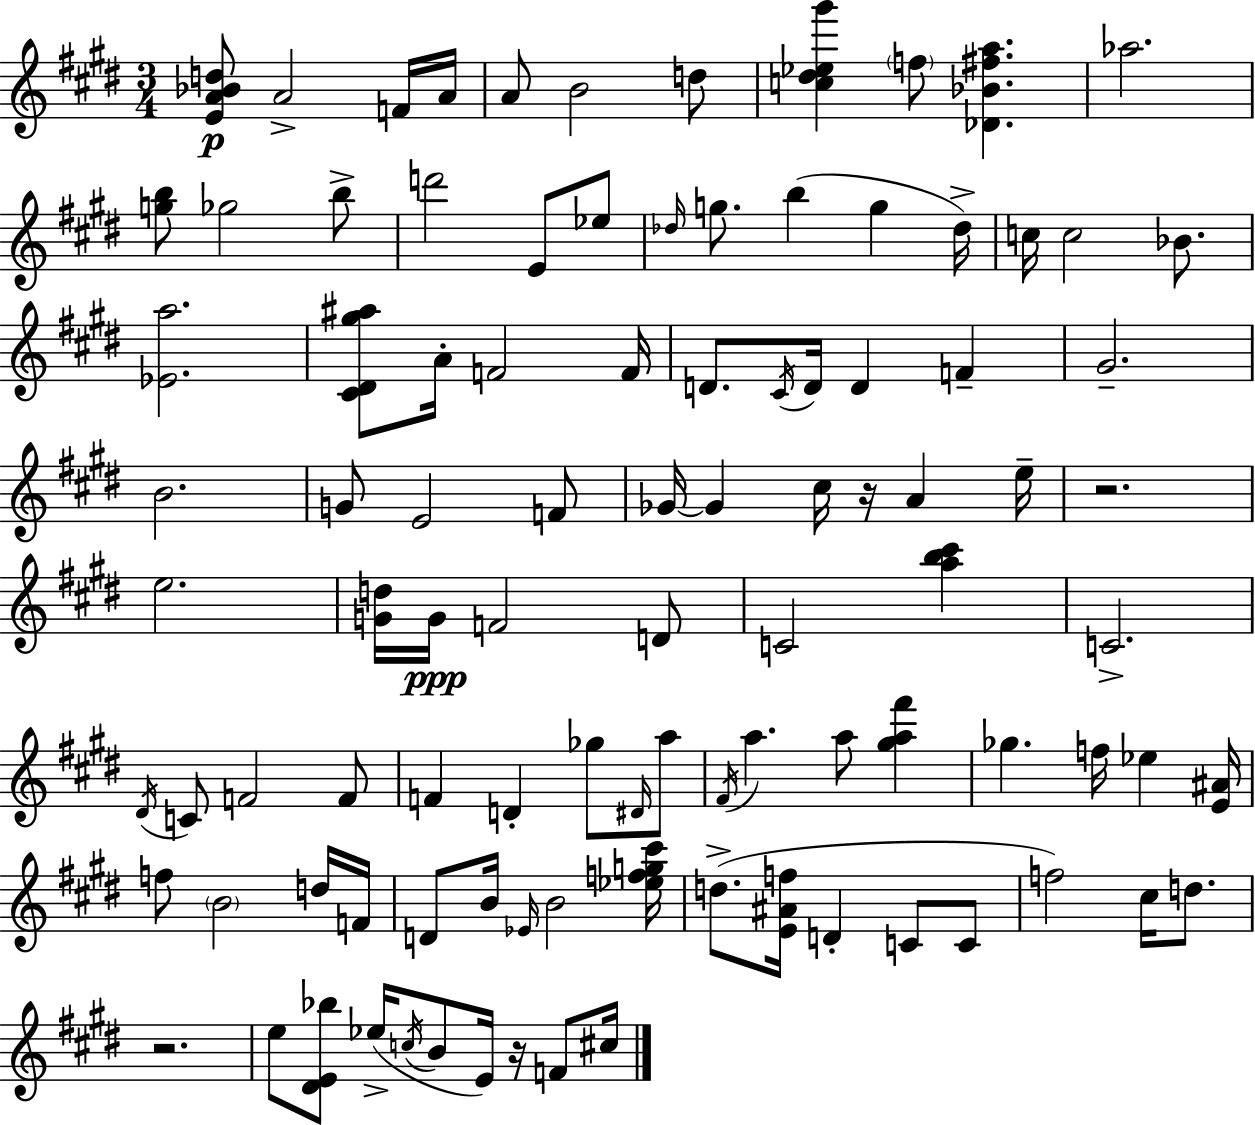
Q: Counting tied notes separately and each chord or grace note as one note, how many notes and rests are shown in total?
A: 99